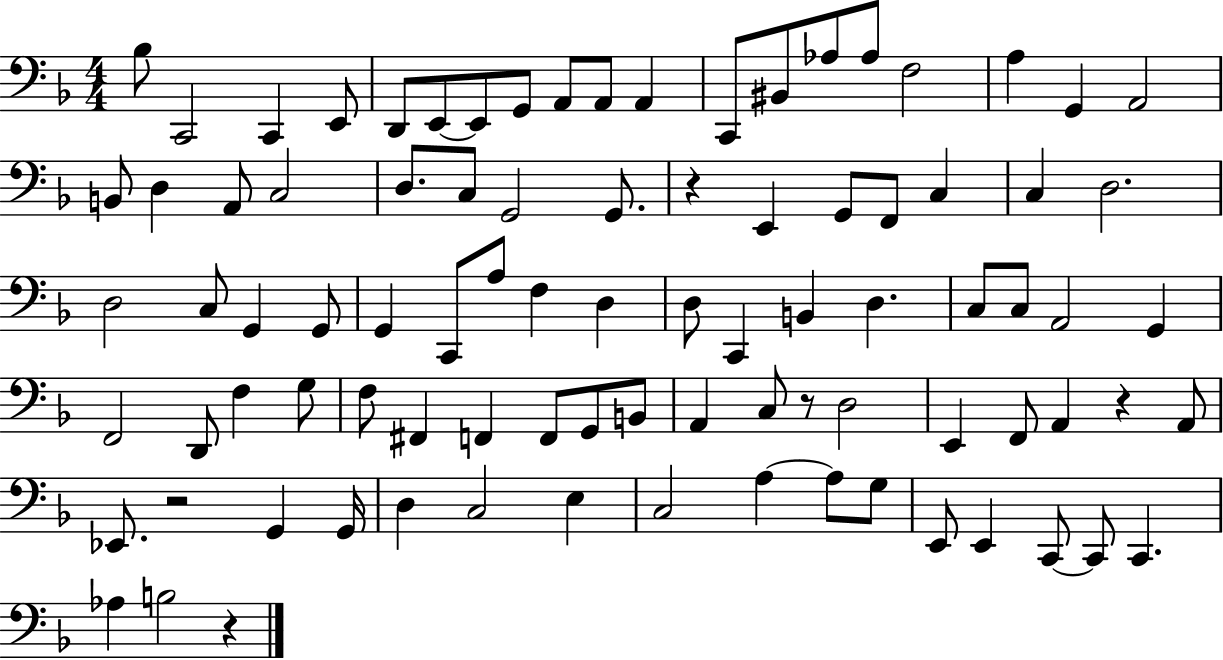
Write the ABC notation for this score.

X:1
T:
M:4/4
L:1/8
K:F clef=bass
B, C,,4 C,,2 E,, | D,, E,,- E,, G,, A,, A,, A,,2 | C,, ^B,, _A, _A, F,4 | A,2 G,,2 A,,4 |
=B,, D,2 A,, C,4 | D,3/2 C, G,,4 G,,3/2 | z2 E,,2 G,, F,, C,2 | C,2 D,6 |
D,4 C, G,,2 G,, | G,,2 C,, A, F,2 D,2 | D, C,,2 =B,,2 D,3 | C, C, A,,4 G,,2 |
F,,4 D,, F,2 G, | F, ^F,,2 =F,,2 =F,, G,, =B,, | A,,2 C, z D,4 | E,,2 F,, A,,2 z2 A,, |
_E,,3/2 z4 G,,2 G,,/2 | D,2 C,4 E,2 | C,4 A,2- A, G, | E,, E,,2 C,,- C,, C,,3 |
_A,2 =B,4 z2 |]